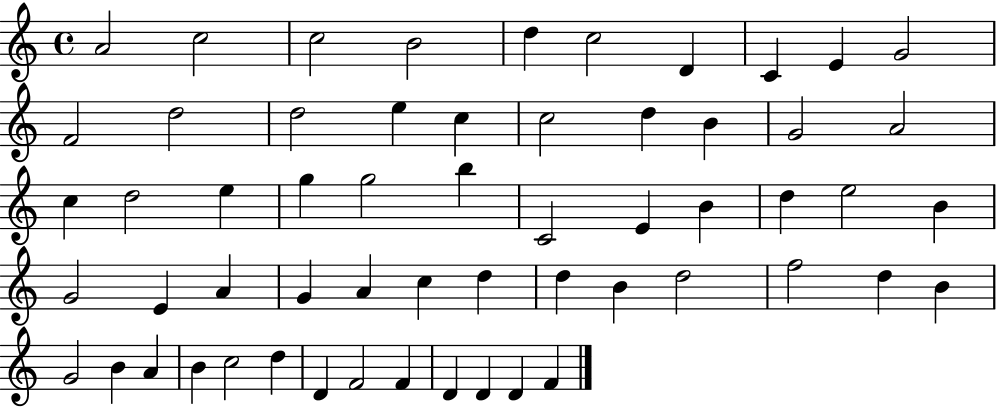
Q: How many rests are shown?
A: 0